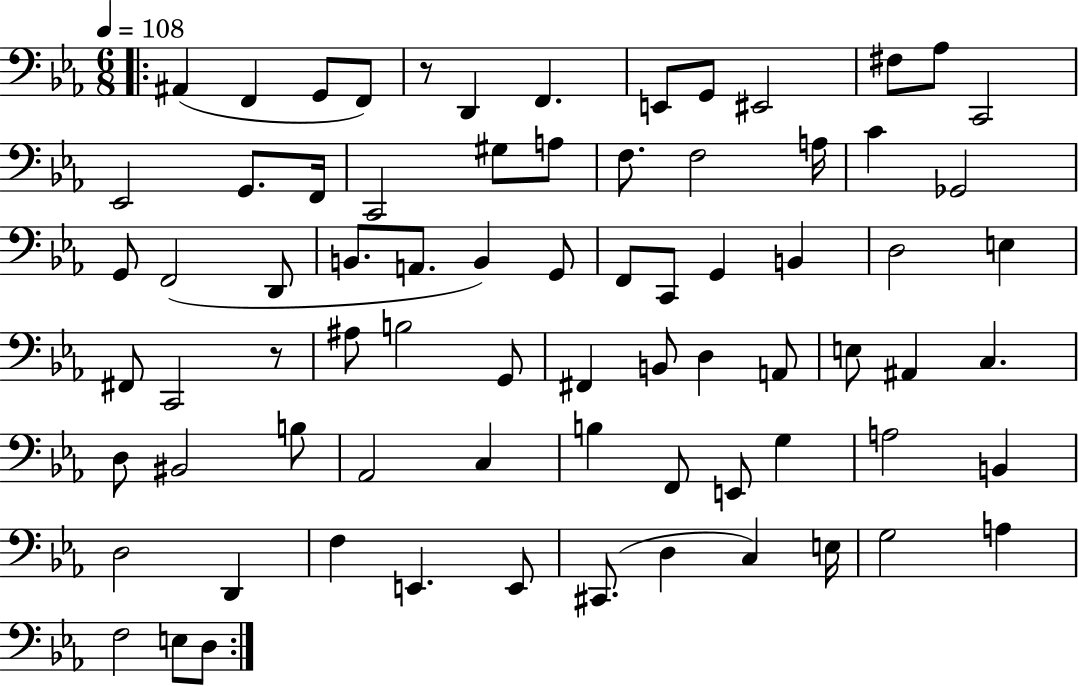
X:1
T:
M:6/8
L:1/8
Q:1/4=108
K:Eb clef=bass
|: (^A,,2 F,,2 G,, F,,) | z D,,2 F,,3 | =E,, G,, ^E,,4 | ^F, A, C,,4 |
E,,4 G,,3/2 F,,/2 | C,,4 ^G, =A, | F,3/2 F,4 =A,/2 | C2 _G,,4 |
G,, (F,,4 D,, | =B,,3/2 =A,,3/2 =B,,2) G,, | F,, C,, G,,2 =B,,2 | D,4 =E,2 |
^F,, C,,4 z | ^A, =B,4 G,, | ^F,,2 =B,, D,2 =A,, | =E, ^A,,2 C,3 |
D, ^B,,4 =B, | A,,4 C,2 | =B,2 F,, =E,, G,2 | =A,4 =B,,2 |
D,4 D,,2 | F,2 =E,,3 =E,, | (^C,,3/2 D,2 =C,2) =E,/2 | G,4 =A,2 |
F,4 =E, D, :|